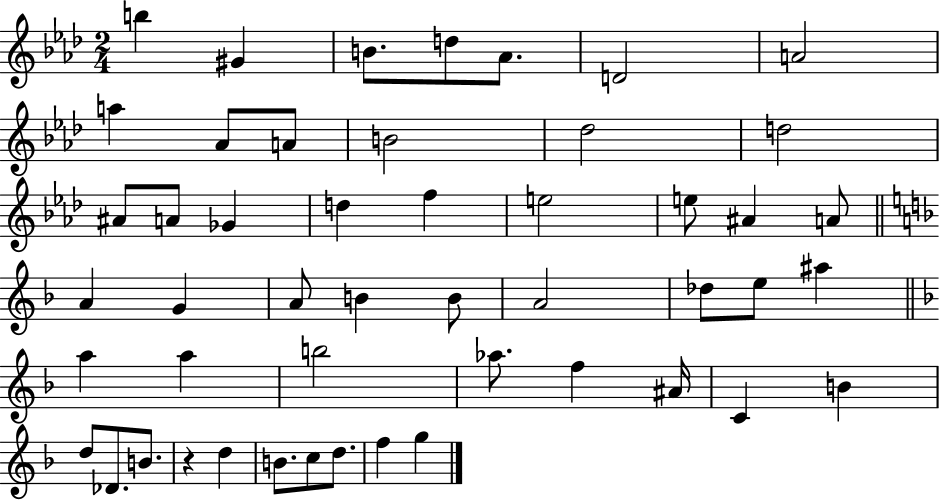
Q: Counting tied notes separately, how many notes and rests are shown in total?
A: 49